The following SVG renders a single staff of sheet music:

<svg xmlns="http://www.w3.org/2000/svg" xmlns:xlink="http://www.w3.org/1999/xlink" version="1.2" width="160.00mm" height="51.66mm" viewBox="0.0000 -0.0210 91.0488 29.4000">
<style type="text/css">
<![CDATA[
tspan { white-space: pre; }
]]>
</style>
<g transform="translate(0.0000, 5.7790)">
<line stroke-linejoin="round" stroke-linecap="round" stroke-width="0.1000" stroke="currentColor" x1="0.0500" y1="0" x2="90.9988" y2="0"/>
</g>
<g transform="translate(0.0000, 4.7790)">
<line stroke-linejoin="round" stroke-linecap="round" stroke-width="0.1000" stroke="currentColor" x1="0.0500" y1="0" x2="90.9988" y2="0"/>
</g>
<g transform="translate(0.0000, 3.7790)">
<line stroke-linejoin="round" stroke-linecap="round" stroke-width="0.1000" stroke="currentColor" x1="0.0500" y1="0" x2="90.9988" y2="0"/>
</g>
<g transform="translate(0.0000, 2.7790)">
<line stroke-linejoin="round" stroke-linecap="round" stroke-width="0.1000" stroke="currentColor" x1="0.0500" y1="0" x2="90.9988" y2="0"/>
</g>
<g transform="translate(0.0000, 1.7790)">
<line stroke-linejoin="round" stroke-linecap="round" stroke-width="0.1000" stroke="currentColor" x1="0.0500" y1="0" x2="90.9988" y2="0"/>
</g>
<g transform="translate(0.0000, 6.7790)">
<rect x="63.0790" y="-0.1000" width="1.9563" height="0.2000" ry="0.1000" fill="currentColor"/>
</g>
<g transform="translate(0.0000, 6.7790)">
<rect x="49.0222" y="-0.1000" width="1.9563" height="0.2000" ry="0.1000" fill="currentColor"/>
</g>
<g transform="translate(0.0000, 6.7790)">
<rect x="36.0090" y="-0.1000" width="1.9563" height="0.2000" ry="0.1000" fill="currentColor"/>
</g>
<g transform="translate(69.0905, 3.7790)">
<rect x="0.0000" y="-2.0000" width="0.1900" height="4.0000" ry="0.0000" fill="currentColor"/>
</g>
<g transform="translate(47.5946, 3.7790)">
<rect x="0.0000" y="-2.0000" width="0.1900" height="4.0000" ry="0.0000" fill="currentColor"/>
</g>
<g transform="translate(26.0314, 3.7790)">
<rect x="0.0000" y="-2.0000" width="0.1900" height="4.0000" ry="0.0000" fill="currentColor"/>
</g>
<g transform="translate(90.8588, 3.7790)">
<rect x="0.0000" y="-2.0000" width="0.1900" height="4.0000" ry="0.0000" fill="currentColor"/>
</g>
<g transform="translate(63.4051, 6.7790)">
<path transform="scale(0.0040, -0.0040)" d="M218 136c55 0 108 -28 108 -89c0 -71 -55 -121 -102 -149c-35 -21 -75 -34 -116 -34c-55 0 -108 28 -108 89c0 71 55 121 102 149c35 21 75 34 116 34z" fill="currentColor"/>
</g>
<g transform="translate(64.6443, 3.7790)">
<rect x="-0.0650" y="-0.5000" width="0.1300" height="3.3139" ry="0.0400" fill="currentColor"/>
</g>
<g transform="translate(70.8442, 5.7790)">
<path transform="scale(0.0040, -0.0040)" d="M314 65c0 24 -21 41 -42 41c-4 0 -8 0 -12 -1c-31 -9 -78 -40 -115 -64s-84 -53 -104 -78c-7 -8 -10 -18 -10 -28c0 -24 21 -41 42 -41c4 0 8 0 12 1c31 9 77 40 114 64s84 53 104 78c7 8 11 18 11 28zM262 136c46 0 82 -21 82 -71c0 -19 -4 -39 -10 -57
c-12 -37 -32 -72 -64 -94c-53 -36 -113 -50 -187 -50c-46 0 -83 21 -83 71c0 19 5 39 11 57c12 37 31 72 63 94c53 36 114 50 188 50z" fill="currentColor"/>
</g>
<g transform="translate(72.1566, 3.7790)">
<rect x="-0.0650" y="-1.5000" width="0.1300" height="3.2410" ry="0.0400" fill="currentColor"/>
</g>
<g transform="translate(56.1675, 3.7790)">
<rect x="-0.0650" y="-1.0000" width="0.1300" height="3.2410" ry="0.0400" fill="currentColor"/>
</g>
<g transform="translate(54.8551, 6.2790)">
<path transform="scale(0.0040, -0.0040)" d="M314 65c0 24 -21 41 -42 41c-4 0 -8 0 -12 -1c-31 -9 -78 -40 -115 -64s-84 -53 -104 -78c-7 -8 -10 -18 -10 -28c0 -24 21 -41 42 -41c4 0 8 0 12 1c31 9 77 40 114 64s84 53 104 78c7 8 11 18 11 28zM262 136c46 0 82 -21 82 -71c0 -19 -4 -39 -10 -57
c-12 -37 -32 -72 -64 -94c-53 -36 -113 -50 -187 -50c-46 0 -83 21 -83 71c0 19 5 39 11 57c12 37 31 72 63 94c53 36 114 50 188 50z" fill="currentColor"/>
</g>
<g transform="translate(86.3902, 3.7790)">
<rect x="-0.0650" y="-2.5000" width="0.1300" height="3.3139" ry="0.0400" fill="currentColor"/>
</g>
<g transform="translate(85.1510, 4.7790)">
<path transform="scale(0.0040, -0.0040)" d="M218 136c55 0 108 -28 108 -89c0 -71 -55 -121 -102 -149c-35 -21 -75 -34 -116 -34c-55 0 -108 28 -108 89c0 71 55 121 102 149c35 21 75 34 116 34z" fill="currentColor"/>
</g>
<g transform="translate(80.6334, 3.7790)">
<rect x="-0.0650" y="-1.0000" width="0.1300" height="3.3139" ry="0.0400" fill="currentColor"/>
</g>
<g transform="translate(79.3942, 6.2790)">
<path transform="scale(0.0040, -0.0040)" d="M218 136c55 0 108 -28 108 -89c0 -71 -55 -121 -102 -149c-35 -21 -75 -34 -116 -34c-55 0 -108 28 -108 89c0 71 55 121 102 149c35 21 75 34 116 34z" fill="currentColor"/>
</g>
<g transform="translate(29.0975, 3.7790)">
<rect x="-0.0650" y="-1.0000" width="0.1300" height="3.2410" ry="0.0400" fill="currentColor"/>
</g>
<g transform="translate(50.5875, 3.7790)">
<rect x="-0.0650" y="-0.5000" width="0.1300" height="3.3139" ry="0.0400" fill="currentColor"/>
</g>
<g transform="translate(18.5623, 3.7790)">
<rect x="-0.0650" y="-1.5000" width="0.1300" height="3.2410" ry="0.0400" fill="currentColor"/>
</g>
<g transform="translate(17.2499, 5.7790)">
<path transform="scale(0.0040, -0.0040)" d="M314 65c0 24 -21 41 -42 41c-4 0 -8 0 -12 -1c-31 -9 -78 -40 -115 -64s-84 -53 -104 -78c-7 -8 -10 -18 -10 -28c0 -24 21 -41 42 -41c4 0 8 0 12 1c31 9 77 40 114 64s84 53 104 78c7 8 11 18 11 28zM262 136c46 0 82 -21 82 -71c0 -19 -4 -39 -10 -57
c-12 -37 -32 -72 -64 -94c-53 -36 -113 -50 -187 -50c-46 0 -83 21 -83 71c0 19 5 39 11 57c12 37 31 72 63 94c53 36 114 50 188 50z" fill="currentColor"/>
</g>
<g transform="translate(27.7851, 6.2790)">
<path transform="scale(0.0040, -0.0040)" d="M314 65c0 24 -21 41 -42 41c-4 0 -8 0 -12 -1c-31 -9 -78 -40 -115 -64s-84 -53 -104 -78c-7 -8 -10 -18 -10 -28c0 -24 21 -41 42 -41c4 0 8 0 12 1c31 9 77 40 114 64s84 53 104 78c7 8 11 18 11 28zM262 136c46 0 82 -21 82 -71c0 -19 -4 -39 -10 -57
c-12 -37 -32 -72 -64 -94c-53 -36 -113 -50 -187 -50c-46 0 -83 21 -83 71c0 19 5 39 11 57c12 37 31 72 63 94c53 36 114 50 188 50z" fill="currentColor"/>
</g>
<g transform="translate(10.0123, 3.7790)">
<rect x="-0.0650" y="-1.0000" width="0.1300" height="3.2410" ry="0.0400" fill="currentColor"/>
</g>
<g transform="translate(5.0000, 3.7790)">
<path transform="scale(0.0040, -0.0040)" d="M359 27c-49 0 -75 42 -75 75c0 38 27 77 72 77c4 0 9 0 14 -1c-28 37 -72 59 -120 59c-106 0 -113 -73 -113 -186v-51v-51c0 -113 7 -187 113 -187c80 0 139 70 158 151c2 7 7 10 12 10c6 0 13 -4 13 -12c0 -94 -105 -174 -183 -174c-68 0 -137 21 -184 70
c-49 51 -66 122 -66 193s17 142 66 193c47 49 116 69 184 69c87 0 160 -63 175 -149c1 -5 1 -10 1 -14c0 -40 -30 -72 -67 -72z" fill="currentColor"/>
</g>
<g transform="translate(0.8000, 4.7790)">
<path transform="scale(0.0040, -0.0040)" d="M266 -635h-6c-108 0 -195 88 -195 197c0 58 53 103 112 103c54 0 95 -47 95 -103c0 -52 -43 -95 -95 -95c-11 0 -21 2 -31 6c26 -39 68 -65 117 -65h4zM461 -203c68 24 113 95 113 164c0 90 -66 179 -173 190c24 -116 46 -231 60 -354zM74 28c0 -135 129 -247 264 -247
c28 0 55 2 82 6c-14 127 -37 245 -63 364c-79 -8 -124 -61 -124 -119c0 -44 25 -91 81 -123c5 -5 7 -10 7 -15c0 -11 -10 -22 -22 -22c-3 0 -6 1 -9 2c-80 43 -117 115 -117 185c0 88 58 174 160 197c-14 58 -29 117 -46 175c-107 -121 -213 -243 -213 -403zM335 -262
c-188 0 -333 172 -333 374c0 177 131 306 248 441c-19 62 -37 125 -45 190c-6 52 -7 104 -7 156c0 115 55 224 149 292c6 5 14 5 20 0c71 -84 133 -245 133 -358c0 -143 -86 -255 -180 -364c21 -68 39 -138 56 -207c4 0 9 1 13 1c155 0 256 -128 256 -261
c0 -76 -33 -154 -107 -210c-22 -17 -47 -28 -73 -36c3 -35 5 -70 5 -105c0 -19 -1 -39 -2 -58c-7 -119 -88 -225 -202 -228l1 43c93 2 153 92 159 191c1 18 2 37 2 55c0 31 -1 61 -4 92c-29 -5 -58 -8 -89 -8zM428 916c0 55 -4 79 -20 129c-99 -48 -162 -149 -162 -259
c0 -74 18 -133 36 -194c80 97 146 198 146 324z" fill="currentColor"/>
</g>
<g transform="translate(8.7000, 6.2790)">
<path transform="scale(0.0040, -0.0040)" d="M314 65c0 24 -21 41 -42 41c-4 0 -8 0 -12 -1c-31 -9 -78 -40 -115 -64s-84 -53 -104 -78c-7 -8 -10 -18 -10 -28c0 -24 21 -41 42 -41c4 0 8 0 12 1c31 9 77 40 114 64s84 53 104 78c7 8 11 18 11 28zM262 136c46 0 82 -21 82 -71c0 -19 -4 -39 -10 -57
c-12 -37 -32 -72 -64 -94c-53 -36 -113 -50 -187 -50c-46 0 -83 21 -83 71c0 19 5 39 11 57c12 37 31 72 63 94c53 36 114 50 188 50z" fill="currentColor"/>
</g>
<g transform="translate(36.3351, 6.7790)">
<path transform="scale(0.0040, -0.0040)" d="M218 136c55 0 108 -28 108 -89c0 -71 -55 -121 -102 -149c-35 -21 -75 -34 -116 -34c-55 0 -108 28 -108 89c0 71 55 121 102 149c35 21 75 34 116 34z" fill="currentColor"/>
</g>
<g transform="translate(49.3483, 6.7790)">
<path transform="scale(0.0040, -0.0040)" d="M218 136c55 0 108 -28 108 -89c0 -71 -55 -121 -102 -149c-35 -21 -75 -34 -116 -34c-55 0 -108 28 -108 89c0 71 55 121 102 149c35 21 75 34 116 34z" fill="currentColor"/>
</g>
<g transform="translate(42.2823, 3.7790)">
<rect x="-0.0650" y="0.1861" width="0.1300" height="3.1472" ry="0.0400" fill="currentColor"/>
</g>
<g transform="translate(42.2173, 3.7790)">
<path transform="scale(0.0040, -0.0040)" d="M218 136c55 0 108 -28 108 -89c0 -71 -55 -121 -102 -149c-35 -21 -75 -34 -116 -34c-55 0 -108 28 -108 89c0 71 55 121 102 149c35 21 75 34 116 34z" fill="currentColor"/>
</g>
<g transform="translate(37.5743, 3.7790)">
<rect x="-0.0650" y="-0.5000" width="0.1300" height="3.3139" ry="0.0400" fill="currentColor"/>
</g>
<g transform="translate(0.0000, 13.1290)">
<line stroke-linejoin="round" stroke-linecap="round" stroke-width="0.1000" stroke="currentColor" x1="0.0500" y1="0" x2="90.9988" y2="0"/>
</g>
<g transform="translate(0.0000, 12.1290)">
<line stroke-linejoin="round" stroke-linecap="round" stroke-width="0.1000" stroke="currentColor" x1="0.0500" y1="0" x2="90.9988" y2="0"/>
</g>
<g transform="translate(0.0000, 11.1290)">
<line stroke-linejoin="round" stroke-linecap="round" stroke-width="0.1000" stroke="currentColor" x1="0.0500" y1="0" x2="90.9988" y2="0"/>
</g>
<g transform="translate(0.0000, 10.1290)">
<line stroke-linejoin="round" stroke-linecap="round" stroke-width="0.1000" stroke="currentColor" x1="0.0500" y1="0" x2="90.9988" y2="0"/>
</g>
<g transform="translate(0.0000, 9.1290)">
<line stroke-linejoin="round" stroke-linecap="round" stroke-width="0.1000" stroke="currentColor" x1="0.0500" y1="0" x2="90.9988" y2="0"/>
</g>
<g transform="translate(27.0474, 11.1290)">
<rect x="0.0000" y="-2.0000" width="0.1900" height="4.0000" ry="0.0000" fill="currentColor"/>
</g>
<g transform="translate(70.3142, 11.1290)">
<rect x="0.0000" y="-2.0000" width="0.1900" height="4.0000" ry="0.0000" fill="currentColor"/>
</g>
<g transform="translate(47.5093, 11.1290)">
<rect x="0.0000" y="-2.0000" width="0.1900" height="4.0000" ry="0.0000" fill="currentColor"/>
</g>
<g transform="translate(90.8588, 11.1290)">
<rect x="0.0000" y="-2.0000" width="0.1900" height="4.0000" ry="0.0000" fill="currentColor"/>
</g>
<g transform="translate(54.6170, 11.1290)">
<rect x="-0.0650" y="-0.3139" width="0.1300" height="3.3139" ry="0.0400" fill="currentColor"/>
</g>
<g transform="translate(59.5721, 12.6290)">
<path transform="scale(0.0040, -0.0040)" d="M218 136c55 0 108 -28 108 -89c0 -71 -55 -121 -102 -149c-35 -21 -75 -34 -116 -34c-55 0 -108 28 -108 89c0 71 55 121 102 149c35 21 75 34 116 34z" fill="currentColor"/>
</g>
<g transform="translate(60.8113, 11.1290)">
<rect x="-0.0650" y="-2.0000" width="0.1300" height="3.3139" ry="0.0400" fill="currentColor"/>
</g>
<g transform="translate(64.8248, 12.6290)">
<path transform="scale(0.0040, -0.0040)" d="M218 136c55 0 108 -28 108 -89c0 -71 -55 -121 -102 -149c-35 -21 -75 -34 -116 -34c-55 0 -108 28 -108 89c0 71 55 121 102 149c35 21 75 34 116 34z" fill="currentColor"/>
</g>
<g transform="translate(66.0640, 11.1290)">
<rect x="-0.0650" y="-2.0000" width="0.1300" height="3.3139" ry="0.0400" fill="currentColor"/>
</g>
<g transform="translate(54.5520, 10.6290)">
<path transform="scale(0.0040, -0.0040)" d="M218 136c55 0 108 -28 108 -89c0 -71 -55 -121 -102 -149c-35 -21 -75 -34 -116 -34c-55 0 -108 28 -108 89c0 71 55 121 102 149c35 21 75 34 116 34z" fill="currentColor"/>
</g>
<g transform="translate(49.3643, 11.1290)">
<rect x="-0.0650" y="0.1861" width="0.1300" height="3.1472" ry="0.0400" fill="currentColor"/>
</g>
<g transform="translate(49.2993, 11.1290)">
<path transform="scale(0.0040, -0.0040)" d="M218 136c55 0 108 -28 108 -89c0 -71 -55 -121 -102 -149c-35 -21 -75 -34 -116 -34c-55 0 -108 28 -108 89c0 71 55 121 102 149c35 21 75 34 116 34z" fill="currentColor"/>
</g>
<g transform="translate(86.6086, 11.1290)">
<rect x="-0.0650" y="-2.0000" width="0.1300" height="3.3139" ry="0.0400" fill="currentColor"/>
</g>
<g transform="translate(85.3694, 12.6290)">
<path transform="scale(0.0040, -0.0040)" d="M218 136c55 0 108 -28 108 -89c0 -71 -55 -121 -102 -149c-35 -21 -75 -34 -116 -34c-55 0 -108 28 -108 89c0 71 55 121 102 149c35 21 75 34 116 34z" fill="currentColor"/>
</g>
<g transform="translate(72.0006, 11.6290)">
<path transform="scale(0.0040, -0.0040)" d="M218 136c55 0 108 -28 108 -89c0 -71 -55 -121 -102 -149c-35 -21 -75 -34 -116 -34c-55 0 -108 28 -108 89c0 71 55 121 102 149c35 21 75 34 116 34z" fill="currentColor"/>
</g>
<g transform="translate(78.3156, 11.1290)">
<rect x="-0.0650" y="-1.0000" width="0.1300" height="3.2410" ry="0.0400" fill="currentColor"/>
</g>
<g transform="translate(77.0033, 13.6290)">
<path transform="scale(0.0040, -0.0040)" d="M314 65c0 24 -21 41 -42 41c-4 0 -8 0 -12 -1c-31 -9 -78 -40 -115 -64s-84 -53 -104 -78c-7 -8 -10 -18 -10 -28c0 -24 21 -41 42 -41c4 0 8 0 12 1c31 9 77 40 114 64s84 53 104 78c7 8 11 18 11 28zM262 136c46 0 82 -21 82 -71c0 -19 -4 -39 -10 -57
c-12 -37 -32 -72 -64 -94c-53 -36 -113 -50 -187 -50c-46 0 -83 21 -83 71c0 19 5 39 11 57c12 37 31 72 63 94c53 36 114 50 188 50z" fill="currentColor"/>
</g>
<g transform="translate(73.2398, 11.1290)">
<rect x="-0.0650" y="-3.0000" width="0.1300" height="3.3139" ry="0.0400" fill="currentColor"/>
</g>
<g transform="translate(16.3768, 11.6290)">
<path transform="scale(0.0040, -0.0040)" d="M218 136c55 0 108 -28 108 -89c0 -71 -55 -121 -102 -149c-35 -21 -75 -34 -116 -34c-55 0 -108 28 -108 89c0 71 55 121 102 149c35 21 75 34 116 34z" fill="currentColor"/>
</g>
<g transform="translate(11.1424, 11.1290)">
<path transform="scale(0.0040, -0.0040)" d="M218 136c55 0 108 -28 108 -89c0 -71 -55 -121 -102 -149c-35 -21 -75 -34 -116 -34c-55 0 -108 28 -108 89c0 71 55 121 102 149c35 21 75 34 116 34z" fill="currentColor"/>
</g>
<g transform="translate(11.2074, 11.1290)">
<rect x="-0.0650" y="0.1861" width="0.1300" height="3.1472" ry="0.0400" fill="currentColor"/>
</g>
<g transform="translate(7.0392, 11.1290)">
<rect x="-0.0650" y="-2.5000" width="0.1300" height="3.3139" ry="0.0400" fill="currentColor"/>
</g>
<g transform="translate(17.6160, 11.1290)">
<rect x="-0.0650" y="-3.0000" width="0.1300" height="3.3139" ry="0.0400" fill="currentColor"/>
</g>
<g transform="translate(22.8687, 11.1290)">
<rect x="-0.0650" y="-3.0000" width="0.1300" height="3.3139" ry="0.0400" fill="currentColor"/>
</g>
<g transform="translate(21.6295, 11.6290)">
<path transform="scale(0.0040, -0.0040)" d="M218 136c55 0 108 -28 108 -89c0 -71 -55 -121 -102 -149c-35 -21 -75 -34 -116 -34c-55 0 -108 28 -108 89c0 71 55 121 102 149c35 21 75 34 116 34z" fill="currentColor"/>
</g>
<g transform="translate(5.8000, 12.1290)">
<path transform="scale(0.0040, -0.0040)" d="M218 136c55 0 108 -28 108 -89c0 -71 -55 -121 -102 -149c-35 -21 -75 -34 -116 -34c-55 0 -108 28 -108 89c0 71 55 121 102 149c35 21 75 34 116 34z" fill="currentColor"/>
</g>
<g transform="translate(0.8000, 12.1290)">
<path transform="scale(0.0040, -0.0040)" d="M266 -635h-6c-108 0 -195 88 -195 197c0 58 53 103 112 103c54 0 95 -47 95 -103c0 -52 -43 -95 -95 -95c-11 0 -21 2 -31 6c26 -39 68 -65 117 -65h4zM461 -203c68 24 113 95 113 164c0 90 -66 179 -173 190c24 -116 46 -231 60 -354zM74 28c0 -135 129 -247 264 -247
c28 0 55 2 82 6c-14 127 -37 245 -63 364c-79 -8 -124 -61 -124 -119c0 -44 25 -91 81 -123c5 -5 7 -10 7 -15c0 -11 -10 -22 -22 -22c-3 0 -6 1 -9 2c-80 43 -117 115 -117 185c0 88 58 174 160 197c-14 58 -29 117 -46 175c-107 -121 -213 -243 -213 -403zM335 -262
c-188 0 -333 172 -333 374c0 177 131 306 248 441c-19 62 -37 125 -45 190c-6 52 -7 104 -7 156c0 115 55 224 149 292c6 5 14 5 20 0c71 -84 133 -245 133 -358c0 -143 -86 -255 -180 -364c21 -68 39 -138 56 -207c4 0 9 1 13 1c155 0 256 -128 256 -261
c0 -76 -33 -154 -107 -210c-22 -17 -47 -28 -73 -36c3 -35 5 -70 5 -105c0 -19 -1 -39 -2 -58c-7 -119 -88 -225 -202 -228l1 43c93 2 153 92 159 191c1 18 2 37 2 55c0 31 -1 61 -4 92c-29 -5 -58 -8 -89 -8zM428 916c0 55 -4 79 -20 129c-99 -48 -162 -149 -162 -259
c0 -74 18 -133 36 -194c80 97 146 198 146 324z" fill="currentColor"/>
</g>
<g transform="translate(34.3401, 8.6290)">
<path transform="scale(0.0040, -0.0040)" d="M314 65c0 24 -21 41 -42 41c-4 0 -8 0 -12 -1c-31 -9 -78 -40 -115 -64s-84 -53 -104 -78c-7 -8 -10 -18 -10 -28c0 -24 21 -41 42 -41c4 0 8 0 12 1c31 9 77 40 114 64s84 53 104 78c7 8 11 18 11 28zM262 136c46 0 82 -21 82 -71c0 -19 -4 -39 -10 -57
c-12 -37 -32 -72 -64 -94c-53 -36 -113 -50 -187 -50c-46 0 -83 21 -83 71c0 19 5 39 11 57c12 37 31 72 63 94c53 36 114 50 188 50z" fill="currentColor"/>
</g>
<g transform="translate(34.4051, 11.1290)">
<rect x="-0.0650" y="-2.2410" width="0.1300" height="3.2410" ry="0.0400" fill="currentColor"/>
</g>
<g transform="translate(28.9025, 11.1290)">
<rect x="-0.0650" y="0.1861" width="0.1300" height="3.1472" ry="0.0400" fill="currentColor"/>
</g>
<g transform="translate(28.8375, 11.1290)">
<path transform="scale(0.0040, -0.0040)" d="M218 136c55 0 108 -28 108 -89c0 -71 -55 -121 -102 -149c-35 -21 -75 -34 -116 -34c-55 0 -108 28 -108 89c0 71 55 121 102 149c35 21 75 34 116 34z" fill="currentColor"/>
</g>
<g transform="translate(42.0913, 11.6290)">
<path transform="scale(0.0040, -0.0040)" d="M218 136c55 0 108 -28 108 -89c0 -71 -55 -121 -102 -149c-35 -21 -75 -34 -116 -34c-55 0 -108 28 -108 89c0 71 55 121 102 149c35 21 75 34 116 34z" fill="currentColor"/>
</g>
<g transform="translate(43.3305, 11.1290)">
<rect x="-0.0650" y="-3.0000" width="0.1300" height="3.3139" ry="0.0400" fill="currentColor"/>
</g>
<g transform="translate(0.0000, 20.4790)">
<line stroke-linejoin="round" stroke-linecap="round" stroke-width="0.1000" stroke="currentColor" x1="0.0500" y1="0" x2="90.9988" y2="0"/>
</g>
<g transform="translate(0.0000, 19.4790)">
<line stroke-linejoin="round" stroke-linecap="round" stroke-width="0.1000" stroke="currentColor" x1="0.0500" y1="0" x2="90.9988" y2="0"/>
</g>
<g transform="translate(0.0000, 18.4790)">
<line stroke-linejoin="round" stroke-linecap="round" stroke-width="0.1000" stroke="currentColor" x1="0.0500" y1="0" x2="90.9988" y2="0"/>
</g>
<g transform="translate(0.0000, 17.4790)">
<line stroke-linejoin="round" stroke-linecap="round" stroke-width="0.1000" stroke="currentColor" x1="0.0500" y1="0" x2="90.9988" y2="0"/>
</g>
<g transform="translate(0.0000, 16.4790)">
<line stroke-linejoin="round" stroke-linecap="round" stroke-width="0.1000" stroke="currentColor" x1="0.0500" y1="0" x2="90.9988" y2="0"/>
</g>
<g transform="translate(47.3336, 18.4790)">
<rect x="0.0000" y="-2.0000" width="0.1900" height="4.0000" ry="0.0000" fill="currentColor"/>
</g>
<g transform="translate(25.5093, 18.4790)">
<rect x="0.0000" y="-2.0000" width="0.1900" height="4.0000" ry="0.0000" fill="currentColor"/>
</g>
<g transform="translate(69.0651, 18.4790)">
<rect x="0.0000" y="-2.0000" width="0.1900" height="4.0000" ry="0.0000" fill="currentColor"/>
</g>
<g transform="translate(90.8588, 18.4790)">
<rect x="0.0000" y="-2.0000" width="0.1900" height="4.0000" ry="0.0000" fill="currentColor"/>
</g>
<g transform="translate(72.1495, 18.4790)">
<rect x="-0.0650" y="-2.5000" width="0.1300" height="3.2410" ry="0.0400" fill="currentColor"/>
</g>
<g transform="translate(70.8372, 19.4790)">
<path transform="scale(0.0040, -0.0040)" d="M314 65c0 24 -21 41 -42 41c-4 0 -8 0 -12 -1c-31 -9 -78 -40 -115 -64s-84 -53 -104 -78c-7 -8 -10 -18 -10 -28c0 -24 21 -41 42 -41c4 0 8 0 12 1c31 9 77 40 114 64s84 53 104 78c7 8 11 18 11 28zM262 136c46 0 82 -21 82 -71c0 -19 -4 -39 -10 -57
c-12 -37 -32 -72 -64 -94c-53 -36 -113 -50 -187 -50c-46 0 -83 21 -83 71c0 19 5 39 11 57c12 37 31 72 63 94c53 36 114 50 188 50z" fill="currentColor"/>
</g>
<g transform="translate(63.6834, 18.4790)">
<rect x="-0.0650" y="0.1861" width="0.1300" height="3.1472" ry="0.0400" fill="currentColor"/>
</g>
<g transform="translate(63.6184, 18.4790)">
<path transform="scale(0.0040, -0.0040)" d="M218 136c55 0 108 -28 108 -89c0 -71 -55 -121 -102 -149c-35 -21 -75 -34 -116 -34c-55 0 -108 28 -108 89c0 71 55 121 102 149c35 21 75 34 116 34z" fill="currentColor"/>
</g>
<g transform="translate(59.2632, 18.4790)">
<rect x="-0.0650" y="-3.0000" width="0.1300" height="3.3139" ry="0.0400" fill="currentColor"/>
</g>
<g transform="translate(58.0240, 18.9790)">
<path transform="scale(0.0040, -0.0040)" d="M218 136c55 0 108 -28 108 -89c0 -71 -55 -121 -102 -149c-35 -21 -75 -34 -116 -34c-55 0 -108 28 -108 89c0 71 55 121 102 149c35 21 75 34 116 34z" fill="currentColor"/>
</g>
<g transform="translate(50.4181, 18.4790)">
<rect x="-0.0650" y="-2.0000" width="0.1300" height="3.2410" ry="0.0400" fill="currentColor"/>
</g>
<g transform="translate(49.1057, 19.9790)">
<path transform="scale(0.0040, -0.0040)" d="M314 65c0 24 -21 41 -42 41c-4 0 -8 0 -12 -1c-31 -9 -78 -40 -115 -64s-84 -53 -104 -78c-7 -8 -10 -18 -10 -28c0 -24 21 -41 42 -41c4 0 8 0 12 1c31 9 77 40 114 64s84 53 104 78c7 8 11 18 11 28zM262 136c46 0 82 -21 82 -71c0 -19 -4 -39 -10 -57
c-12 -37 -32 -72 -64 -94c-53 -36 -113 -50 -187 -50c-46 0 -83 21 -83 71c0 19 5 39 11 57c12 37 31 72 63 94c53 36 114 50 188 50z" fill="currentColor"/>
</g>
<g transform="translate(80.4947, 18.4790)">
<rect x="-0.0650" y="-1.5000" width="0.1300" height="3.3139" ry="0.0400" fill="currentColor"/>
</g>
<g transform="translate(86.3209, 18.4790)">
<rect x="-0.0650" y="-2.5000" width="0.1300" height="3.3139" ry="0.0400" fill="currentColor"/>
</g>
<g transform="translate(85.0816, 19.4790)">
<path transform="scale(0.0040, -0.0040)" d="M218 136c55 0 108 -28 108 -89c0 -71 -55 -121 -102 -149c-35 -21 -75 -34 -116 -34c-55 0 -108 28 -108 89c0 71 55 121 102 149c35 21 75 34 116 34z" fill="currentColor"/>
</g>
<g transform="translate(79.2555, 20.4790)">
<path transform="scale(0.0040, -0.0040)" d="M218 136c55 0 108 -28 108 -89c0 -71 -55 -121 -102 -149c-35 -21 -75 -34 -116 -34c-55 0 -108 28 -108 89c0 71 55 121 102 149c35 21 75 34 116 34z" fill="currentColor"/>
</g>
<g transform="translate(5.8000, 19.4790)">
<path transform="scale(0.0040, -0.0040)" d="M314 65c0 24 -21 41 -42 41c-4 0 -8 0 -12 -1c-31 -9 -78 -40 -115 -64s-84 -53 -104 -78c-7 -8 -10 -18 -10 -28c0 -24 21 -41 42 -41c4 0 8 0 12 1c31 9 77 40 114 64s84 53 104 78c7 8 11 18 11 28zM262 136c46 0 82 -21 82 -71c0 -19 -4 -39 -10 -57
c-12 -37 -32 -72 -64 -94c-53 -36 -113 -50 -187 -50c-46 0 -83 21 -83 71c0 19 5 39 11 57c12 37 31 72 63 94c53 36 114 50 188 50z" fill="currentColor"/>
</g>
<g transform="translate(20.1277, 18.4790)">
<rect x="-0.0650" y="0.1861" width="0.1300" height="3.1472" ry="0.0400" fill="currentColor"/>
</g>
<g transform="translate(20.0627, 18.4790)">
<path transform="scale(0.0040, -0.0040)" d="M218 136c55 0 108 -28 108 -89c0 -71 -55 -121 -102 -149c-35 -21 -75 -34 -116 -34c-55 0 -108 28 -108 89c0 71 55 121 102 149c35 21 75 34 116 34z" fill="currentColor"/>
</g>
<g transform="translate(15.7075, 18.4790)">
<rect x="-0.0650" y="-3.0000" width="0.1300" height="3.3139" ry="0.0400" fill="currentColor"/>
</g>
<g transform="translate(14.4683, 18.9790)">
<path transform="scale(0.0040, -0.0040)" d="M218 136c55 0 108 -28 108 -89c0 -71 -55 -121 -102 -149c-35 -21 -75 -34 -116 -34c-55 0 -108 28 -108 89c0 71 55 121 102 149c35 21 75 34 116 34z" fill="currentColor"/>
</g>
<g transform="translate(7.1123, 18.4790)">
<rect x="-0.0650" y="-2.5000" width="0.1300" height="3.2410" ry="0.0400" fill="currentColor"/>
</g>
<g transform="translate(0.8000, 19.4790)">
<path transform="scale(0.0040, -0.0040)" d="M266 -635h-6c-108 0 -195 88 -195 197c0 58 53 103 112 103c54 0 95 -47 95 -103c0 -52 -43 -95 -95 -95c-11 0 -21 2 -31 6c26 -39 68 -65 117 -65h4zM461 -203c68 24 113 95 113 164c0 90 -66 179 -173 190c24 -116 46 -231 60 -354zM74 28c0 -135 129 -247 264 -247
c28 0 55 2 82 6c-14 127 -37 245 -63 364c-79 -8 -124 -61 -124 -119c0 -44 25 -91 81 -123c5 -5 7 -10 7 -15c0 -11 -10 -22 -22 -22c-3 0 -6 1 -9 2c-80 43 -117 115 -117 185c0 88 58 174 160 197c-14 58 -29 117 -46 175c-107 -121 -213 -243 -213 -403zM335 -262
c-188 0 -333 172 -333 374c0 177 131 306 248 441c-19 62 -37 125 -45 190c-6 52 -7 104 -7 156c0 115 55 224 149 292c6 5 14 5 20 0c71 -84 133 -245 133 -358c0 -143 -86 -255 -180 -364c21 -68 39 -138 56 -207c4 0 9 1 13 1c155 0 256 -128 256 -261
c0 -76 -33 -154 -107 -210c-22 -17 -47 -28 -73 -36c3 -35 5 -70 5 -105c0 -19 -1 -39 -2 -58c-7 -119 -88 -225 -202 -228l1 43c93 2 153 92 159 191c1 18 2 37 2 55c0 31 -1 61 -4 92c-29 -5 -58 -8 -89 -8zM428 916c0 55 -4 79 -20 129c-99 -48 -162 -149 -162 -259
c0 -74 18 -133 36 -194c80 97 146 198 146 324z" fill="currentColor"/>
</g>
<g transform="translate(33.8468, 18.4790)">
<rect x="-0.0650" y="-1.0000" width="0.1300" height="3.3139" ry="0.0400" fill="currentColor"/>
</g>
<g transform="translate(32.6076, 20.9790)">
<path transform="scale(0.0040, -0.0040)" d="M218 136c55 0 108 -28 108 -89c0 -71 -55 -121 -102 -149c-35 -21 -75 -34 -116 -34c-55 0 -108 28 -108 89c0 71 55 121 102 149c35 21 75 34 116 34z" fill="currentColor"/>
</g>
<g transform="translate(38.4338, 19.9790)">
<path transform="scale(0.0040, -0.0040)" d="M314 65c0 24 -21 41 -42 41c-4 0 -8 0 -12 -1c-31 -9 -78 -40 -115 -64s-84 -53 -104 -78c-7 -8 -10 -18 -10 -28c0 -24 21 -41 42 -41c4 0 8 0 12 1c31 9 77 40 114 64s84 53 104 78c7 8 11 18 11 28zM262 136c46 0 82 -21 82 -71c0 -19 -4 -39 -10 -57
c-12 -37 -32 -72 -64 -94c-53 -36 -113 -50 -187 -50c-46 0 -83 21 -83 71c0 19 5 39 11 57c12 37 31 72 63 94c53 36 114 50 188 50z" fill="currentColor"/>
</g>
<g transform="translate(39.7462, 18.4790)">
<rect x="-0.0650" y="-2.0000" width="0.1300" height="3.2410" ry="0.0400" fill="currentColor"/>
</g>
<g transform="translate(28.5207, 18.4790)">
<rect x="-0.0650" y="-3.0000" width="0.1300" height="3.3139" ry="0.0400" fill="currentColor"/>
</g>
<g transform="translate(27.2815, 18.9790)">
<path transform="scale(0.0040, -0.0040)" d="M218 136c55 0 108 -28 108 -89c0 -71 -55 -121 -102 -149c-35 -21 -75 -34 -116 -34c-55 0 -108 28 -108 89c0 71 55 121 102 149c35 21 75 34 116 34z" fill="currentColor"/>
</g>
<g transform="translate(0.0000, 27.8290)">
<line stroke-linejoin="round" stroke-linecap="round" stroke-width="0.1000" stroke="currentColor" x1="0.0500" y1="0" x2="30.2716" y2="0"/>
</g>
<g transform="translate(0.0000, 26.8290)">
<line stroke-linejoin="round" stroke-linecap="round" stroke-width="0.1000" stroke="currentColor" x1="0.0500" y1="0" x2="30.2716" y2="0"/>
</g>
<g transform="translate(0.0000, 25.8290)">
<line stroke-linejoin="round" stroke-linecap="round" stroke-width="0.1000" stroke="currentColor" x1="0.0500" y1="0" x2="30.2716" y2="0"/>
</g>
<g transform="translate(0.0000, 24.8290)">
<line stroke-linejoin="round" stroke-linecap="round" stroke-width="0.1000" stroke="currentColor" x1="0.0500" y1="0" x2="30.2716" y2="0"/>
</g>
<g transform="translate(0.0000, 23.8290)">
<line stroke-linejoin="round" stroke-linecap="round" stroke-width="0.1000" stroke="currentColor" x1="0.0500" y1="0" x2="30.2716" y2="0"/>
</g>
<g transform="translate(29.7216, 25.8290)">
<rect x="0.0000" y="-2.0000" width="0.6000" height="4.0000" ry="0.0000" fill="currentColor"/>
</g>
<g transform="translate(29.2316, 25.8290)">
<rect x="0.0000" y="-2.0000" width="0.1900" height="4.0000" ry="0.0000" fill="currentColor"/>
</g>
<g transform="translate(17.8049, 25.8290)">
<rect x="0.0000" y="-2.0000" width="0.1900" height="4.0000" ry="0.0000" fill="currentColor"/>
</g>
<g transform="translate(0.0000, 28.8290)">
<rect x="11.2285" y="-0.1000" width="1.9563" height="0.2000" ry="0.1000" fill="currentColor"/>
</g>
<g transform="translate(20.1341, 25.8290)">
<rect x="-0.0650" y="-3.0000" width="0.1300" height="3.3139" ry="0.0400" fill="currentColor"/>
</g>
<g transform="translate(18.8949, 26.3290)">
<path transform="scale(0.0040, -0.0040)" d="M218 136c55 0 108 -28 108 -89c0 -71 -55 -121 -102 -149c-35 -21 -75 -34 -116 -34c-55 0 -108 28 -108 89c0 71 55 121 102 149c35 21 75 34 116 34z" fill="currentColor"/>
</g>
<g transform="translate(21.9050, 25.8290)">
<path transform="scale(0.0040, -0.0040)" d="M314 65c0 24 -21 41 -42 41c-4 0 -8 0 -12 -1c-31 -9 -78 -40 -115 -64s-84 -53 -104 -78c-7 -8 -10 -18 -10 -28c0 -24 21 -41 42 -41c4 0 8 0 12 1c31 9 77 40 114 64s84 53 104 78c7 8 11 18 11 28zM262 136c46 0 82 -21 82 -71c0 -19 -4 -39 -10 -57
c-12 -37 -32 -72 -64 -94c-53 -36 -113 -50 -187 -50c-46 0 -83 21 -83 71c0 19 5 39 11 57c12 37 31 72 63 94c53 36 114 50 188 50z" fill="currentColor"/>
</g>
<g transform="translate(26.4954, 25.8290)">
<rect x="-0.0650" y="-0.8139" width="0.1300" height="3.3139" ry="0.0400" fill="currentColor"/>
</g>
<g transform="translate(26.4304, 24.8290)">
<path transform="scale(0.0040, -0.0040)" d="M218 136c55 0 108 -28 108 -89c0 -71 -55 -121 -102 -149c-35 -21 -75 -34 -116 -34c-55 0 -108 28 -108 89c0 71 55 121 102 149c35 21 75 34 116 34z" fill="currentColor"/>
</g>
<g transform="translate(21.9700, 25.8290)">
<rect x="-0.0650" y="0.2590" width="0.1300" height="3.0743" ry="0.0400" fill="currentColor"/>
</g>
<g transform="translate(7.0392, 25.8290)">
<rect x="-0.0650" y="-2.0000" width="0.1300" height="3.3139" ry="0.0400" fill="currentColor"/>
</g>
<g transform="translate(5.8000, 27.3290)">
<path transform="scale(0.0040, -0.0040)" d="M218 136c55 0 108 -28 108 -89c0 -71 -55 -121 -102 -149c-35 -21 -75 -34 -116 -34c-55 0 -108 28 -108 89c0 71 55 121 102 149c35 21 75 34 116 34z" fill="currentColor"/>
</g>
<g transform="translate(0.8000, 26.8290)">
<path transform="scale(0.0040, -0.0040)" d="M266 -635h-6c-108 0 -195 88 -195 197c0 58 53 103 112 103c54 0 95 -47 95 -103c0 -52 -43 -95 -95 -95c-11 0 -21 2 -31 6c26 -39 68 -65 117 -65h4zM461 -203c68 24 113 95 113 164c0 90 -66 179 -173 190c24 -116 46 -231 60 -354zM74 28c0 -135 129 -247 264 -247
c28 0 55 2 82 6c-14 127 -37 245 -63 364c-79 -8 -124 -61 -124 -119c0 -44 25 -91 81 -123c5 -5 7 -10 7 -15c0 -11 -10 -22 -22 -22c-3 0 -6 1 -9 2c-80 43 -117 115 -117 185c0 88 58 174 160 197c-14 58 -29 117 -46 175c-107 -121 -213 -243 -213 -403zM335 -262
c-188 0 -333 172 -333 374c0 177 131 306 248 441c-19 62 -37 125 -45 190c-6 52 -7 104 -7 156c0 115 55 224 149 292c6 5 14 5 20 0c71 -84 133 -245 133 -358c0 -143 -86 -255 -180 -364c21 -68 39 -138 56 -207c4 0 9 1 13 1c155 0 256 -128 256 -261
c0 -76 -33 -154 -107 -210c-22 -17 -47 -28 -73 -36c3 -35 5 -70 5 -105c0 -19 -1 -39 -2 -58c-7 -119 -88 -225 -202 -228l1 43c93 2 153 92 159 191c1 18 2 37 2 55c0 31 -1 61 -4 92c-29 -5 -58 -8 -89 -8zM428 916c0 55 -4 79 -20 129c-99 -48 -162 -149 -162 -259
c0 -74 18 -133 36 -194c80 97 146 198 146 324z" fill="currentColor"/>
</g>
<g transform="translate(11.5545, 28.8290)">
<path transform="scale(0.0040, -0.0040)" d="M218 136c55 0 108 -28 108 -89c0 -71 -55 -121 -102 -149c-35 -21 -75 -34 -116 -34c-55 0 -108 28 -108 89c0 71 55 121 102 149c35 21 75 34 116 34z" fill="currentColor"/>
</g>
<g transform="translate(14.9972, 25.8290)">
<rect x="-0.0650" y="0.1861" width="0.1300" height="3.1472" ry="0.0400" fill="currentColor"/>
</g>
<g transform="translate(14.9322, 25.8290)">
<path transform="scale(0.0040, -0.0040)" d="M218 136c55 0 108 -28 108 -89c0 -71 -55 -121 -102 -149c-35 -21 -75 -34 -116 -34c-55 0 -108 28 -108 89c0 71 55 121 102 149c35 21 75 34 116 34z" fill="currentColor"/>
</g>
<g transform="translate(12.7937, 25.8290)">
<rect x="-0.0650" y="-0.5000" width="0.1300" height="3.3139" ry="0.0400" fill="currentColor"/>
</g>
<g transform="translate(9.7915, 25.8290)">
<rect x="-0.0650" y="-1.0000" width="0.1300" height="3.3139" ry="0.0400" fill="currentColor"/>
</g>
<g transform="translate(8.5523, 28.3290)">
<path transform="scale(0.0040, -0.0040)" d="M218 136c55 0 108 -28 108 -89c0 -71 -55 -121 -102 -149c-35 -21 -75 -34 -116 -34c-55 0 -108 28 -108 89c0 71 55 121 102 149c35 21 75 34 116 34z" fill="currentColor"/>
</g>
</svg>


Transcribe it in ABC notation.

X:1
T:
M:C
L:1/8
K:C
D4 E4 | D4 C2 B2 | C2 D4 C2 | E4 D2 G2 |
G2 B2 A2 A2 | B2 g4 A2 | B2 c2 F2 F2 | A2 D4 F2 |
G4 A2 B2 | A2 D2 F4 | F4 A2 B2 | G4 E2 G2 |
F2 D2 C2 B2 | A2 B4 d2 |]